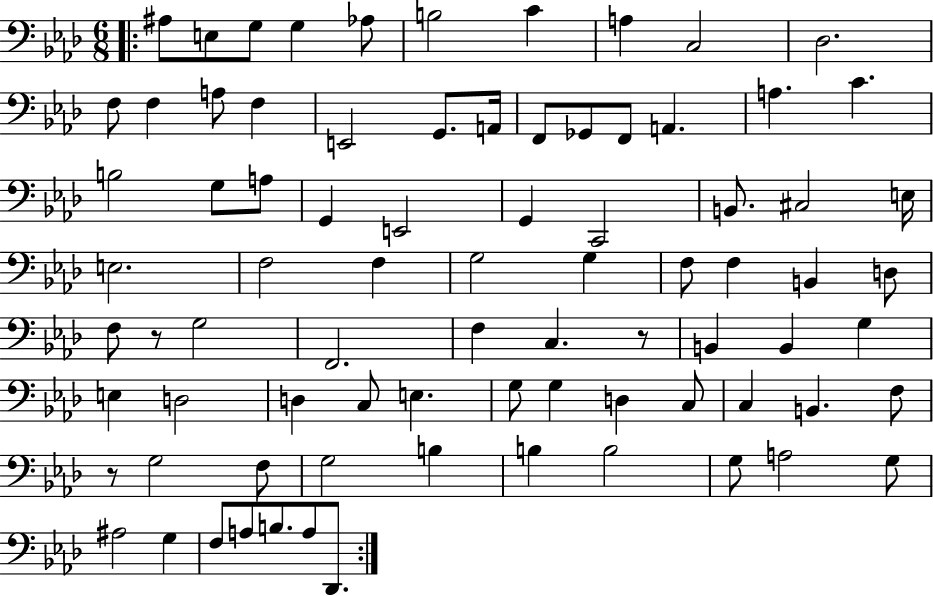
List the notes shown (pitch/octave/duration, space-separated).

A#3/e E3/e G3/e G3/q Ab3/e B3/h C4/q A3/q C3/h Db3/h. F3/e F3/q A3/e F3/q E2/h G2/e. A2/s F2/e Gb2/e F2/e A2/q. A3/q. C4/q. B3/h G3/e A3/e G2/q E2/h G2/q C2/h B2/e. C#3/h E3/s E3/h. F3/h F3/q G3/h G3/q F3/e F3/q B2/q D3/e F3/e R/e G3/h F2/h. F3/q C3/q. R/e B2/q B2/q G3/q E3/q D3/h D3/q C3/e E3/q. G3/e G3/q D3/q C3/e C3/q B2/q. F3/e R/e G3/h F3/e G3/h B3/q B3/q B3/h G3/e A3/h G3/e A#3/h G3/q F3/e A3/e B3/e. A3/e Db2/e.